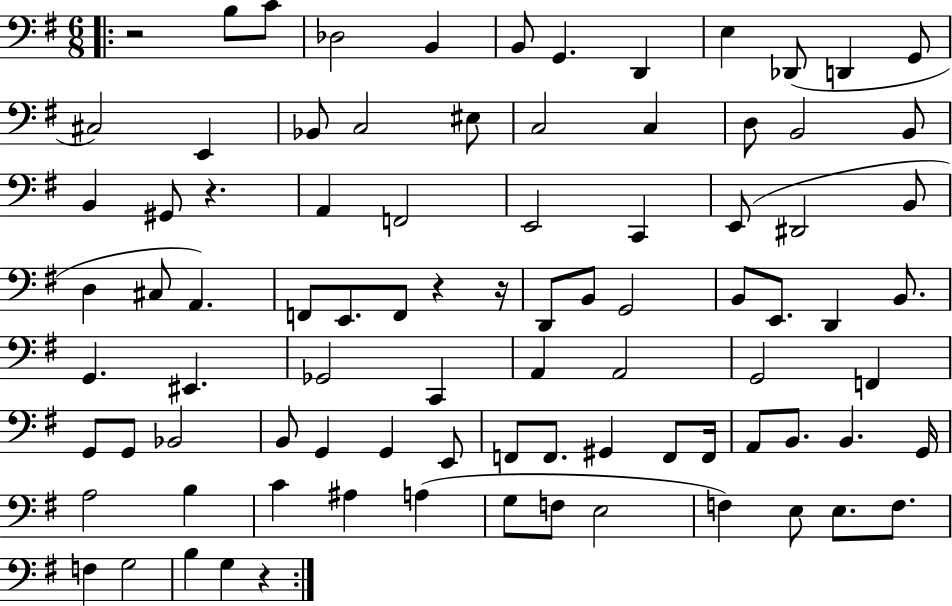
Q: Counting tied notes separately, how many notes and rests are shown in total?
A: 88